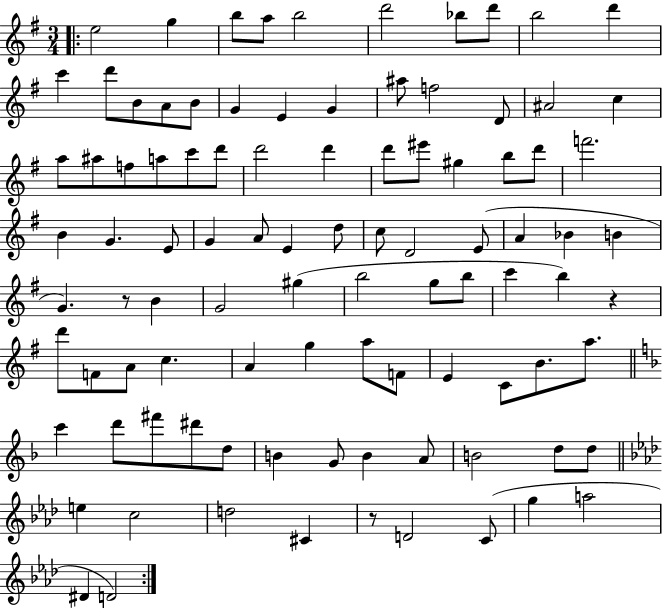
{
  \clef treble
  \numericTimeSignature
  \time 3/4
  \key g \major
  \repeat volta 2 { \bar ".|:" e''2 g''4 | b''8 a''8 b''2 | d'''2 bes''8 d'''8 | b''2 d'''4 | \break c'''4 d'''8 b'8 a'8 b'8 | g'4 e'4 g'4 | ais''8 f''2 d'8 | ais'2 c''4 | \break a''8 ais''8 f''8 a''8 c'''8 d'''8 | d'''2 d'''4 | d'''8 eis'''8 gis''4 b''8 d'''8 | f'''2. | \break b'4 g'4. e'8 | g'4 a'8 e'4 d''8 | c''8 d'2 e'8( | a'4 bes'4 b'4 | \break g'4.) r8 b'4 | g'2 gis''4( | b''2 g''8 b''8 | c'''4 b''4) r4 | \break d'''8 f'8 a'8 c''4. | a'4 g''4 a''8 f'8 | e'4 c'8 b'8. a''8. | \bar "||" \break \key f \major c'''4 d'''8 fis'''8 dis'''8 d''8 | b'4 g'8 b'4 a'8 | b'2 d''8 d''8 | \bar "||" \break \key f \minor e''4 c''2 | d''2 cis'4 | r8 d'2 c'8( | g''4 a''2 | \break dis'4 d'2) | }
}